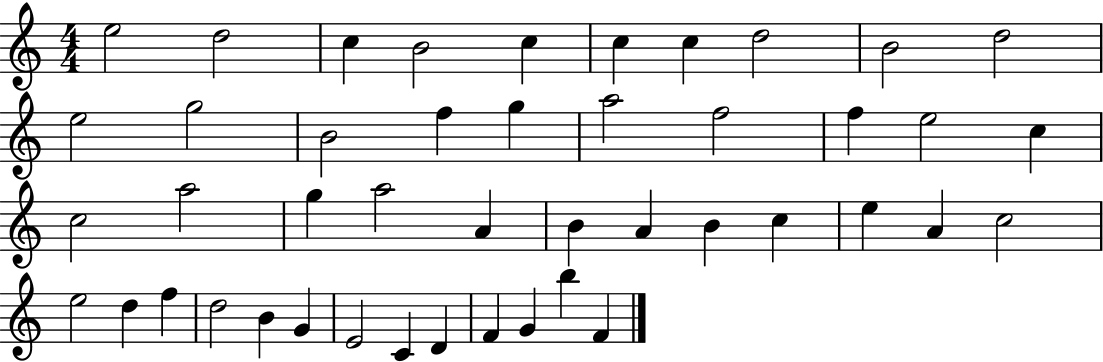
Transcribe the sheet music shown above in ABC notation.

X:1
T:
M:4/4
L:1/8
K:C
e4 d4 | c2 B4 c2 | c2 c2 d4 | B4 d4 |
e4 g4 | B4 f2 g2 | a4 f4 | f2 e4 c2 |
c4 a4 | g2 a4 A2 | B2 A2 B2 c2 | e2 A2 c4 |
e4 d2 f2 | d4 B2 G2 | E4 C2 D2 | F2 G2 b2 F2 |]